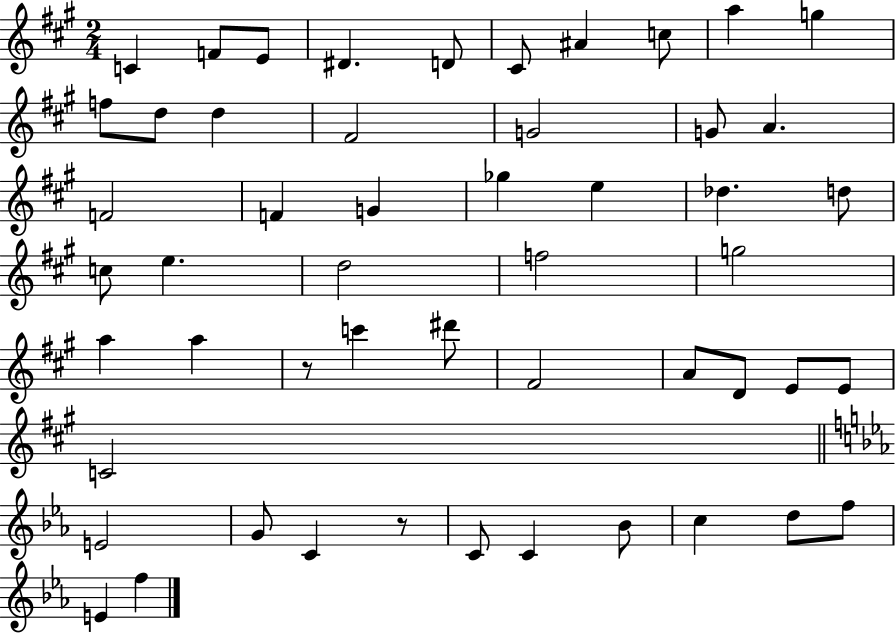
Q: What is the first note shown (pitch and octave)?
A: C4